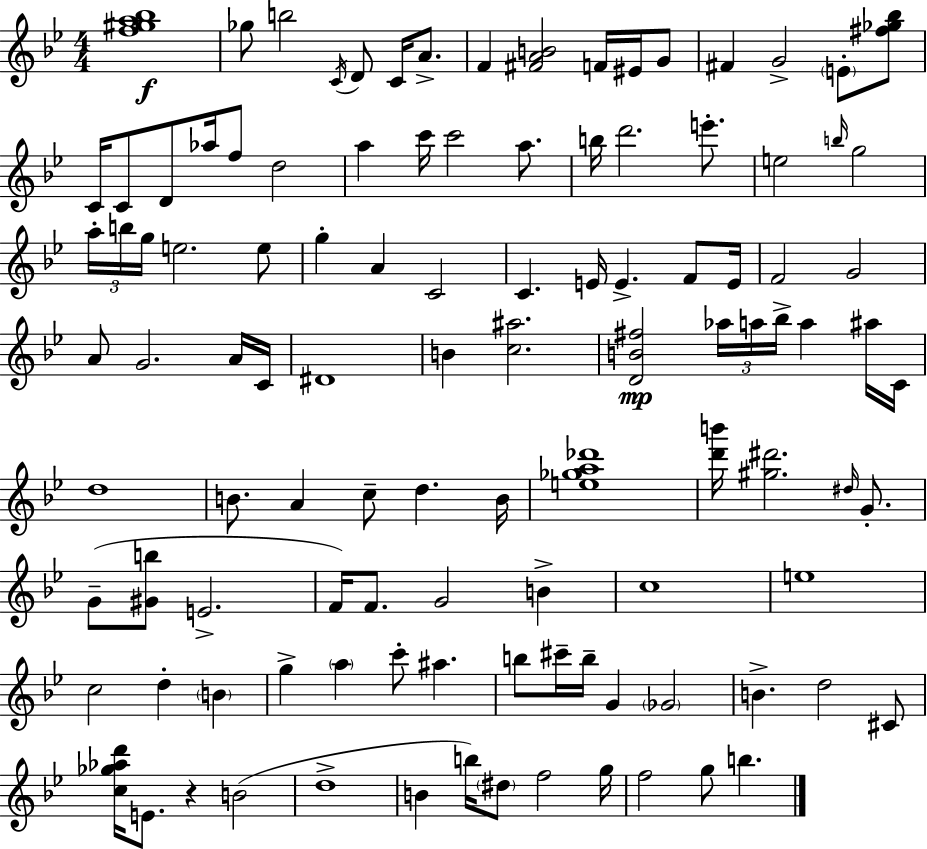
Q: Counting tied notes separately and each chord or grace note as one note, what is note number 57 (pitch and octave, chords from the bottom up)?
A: A5